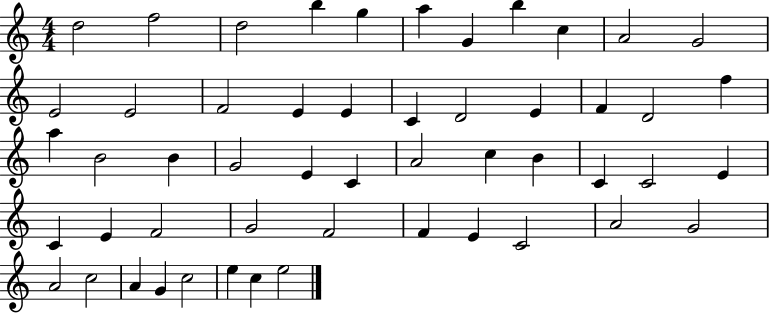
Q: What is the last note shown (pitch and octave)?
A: E5